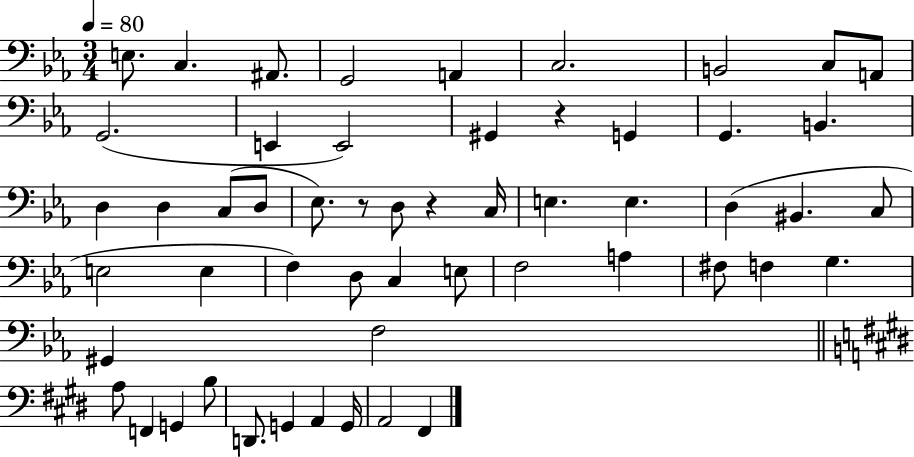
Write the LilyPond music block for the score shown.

{
  \clef bass
  \numericTimeSignature
  \time 3/4
  \key ees \major
  \tempo 4 = 80
  e8. c4. ais,8. | g,2 a,4 | c2. | b,2 c8 a,8 | \break g,2.( | e,4 e,2) | gis,4 r4 g,4 | g,4. b,4. | \break d4 d4 c8( d8 | ees8.) r8 d8 r4 c16 | e4. e4. | d4( bis,4. c8 | \break e2 e4 | f4) d8 c4 e8 | f2 a4 | fis8 f4 g4. | \break gis,4 f2 | \bar "||" \break \key e \major a8 f,4 g,4 b8 | d,8. g,4 a,4 g,16 | a,2 fis,4 | \bar "|."
}